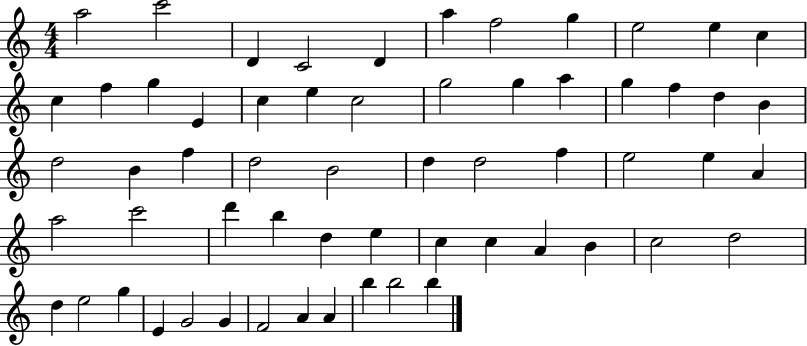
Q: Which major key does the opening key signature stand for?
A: C major